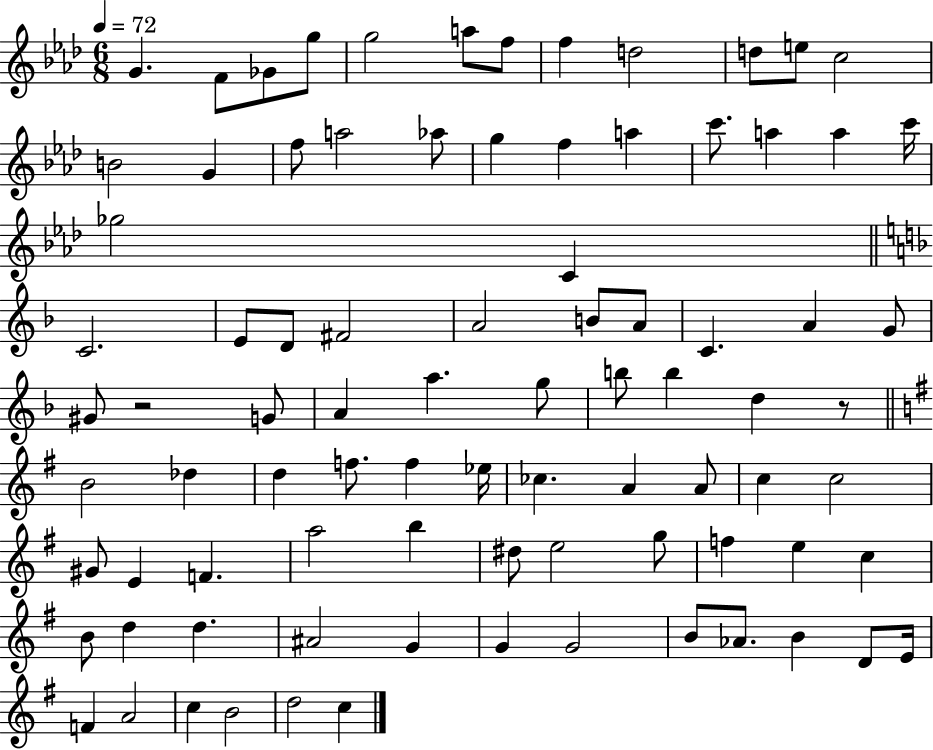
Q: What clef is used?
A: treble